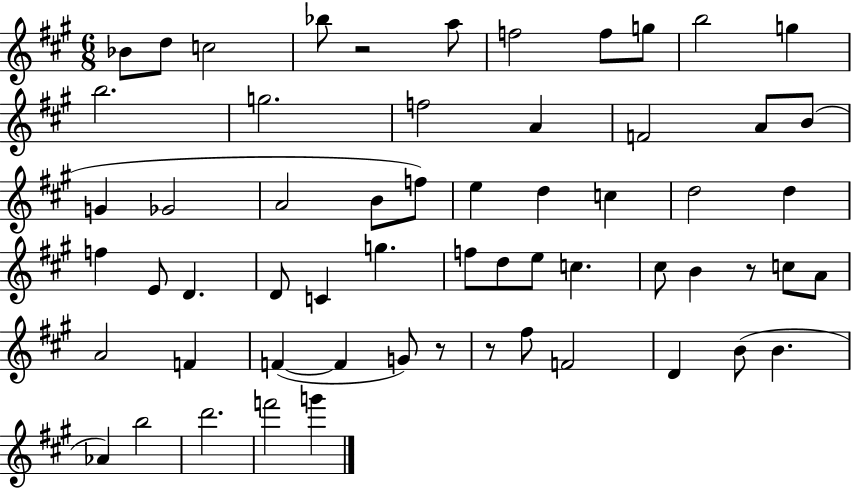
Bb4/e D5/e C5/h Bb5/e R/h A5/e F5/h F5/e G5/e B5/h G5/q B5/h. G5/h. F5/h A4/q F4/h A4/e B4/e G4/q Gb4/h A4/h B4/e F5/e E5/q D5/q C5/q D5/h D5/q F5/q E4/e D4/q. D4/e C4/q G5/q. F5/e D5/e E5/e C5/q. C#5/e B4/q R/e C5/e A4/e A4/h F4/q F4/q F4/q G4/e R/e R/e F#5/e F4/h D4/q B4/e B4/q. Ab4/q B5/h D6/h. F6/h G6/q